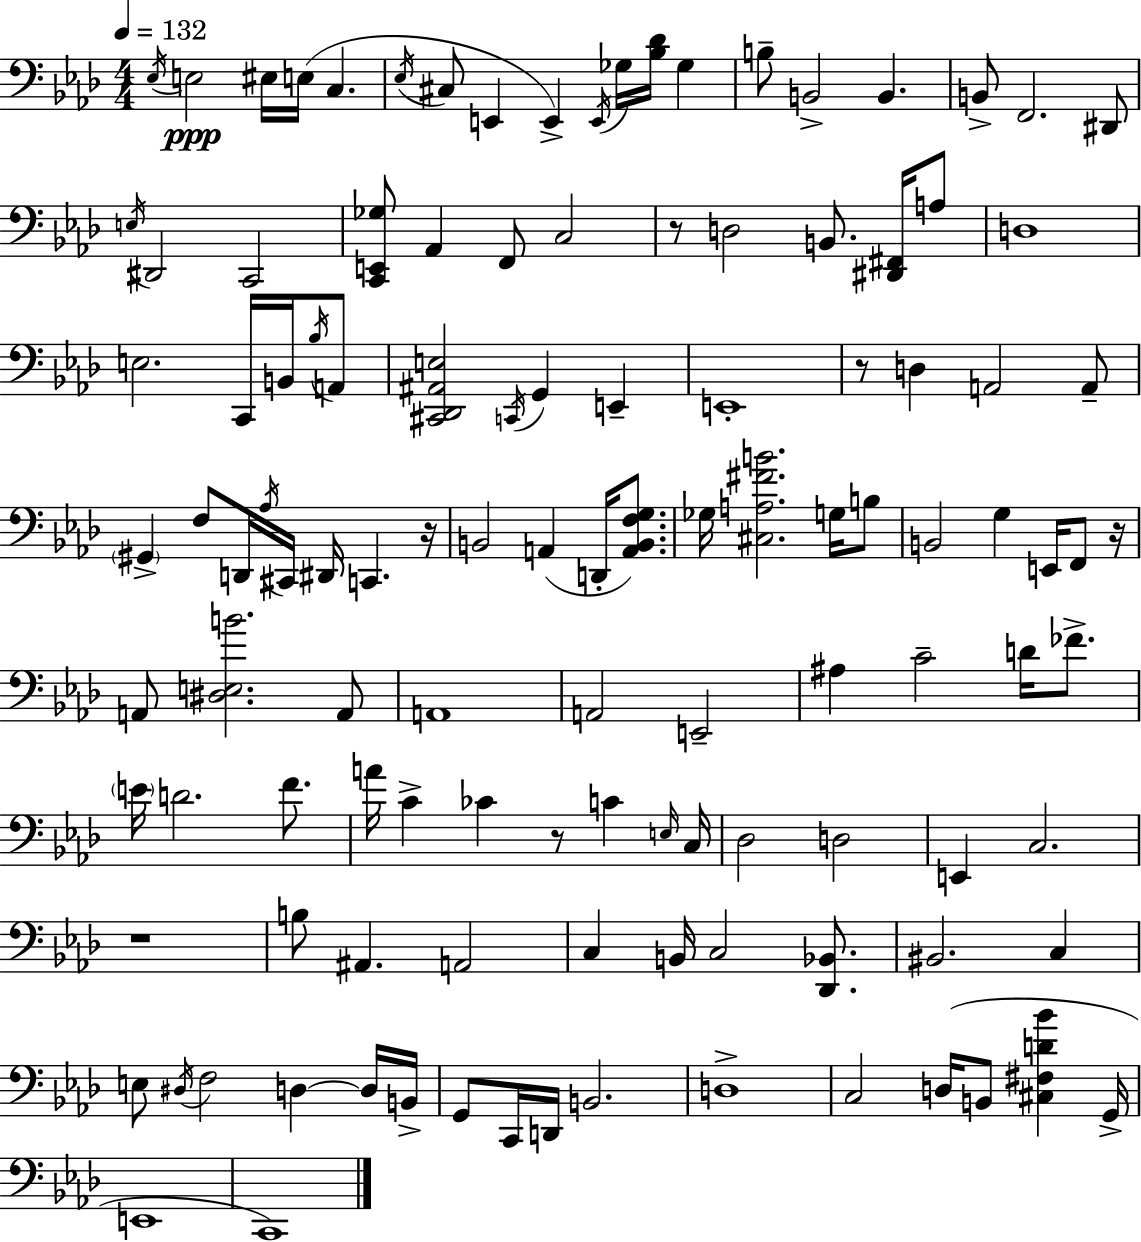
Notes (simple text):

{Eb3/s} E3/h E#3/s E3/s C3/q. {Eb3/s} C#3/e E2/q E2/q {E2/s} Gb3/s [Bb3,Db4]/s Gb3/q B3/e B2/h B2/q. B2/e F2/h. D#2/e {E3/s} D#2/h C2/h [C2,E2,Gb3]/e Ab2/q F2/e C3/h R/e D3/h B2/e. [D#2,F#2]/s A3/e D3/w E3/h. C2/s B2/s {Bb3/s} A2/e [C#2,Db2,A#2,E3]/h {C2/s} G2/q E2/q E2/w R/e D3/q A2/h A2/e G#2/q F3/e D2/s {Ab3/s} C#2/s D#2/s C2/q. R/s B2/h A2/q D2/s [A2,B2,F3,G3]/e. Gb3/s [C#3,A3,F#4,B4]/h. G3/s B3/e B2/h G3/q E2/s F2/e R/s A2/e [D#3,E3,B4]/h. A2/e A2/w A2/h E2/h A#3/q C4/h D4/s Fb4/e. E4/s D4/h. F4/e. A4/s C4/q Cb4/q R/e C4/q {E3/s} C3/s Db3/h D3/h E2/q C3/h. R/w B3/e A#2/q. A2/h C3/q B2/s C3/h [Db2,Bb2]/e. B#2/h. C3/q E3/e {D#3/s} F3/h D3/q D3/s B2/s G2/e C2/s D2/s B2/h. D3/w C3/h D3/s B2/e [C#3,F#3,D4,Bb4]/q G2/s E2/w C2/w